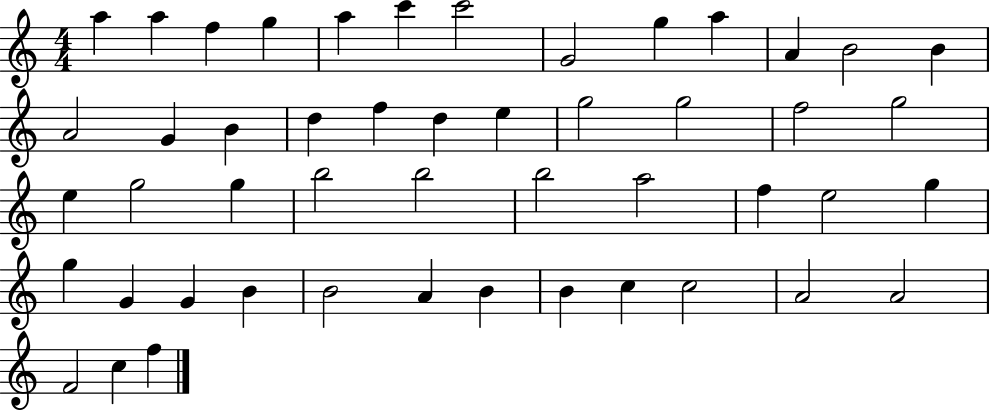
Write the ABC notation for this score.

X:1
T:
M:4/4
L:1/8
K:C
a2 a2 f2 g2 | a2 c'2 c'4 | G4 g2 a2 | A2 B4 B2 |
A4 G2 B2 | d2 f2 d2 e2 | g4 g4 | f4 g4 |
e2 g4 g2 | b4 b4 | b4 a4 | f2 e4 g2 |
g2 G2 G2 B2 | B4 A2 B2 | B2 c2 c4 | A4 A4 |
F4 c2 f2 |]